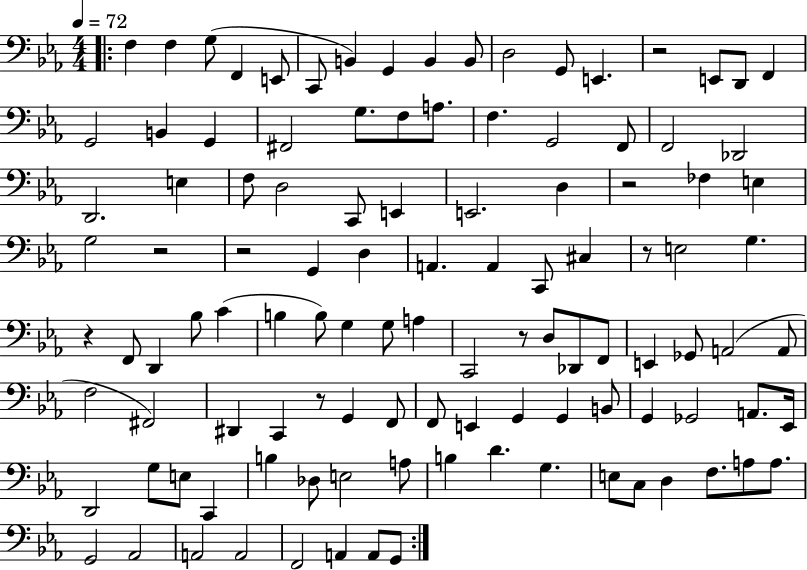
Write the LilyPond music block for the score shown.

{
  \clef bass
  \numericTimeSignature
  \time 4/4
  \key ees \major
  \tempo 4 = 72
  \repeat volta 2 { \bar ".|:" f4 f4 g8( f,4 e,8 | c,8 b,4) g,4 b,4 b,8 | d2 g,8 e,4. | r2 e,8 d,8 f,4 | \break g,2 b,4 g,4 | fis,2 g8. f8 a8. | f4. g,2 f,8 | f,2 des,2 | \break d,2. e4 | f8 d2 c,8 e,4 | e,2. d4 | r2 fes4 e4 | \break g2 r2 | r2 g,4 d4 | a,4. a,4 c,8 cis4 | r8 e2 g4. | \break r4 f,8 d,4 bes8 c'4( | b4 b8) g4 g8 a4 | c,2 r8 d8 des,8 f,8 | e,4 ges,8 a,2( a,8 | \break f2 fis,2) | dis,4 c,4 r8 g,4 f,8 | f,8 e,4 g,4 g,4 b,8 | g,4 ges,2 a,8. ees,16 | \break d,2 g8 e8 c,4 | b4 des8 e2 a8 | b4 d'4. g4. | e8 c8 d4 f8. a8 a8. | \break g,2 aes,2 | a,2 a,2 | f,2 a,4 a,8 g,8 | }
}